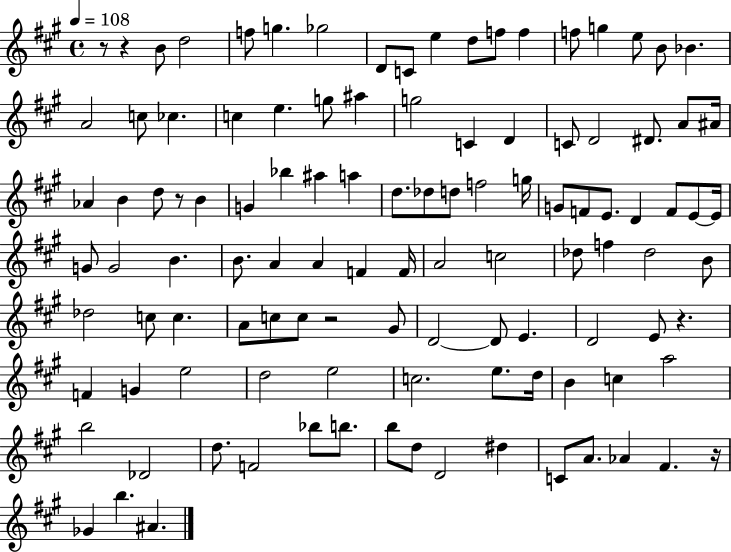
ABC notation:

X:1
T:
M:C
L:1/8
Q:1/4=108
K:A
z z2 B d4 | =f =g3 _g4 | D =C e2 d =f =f2 | =f =g2 e B _B3 |
A4 =c _c3 | =c2 e3 =g ^a2 | =g4 =C2 D2 | =C D4 ^D3/2 A ^A/2 |
_A2 B2 d z B2 | =G2 _b2 ^a2 =a2 | d3/2 _d =d =f4 =g/2 | =G =F E3/2 D2 =F E- E/2 |
=G =G4 B3 | B3/2 A2 A2 =F2 =F/2 | A4 =c4 | _d =f2 _d4 B |
_d4 =c =c3 | A =c =c z4 G | D4- D E3 | D4 E z3 |
=F2 =G2 e4 | d4 e4 | =c6 e3/2 d/2 | B2 =c2 a4 |
b4 _D4 | d3/2 =F4 _b =b3/2 | b d D4 ^d2 | =C A3/2 _A2 F3 z/2 |
_G2 b3 ^A3 |]